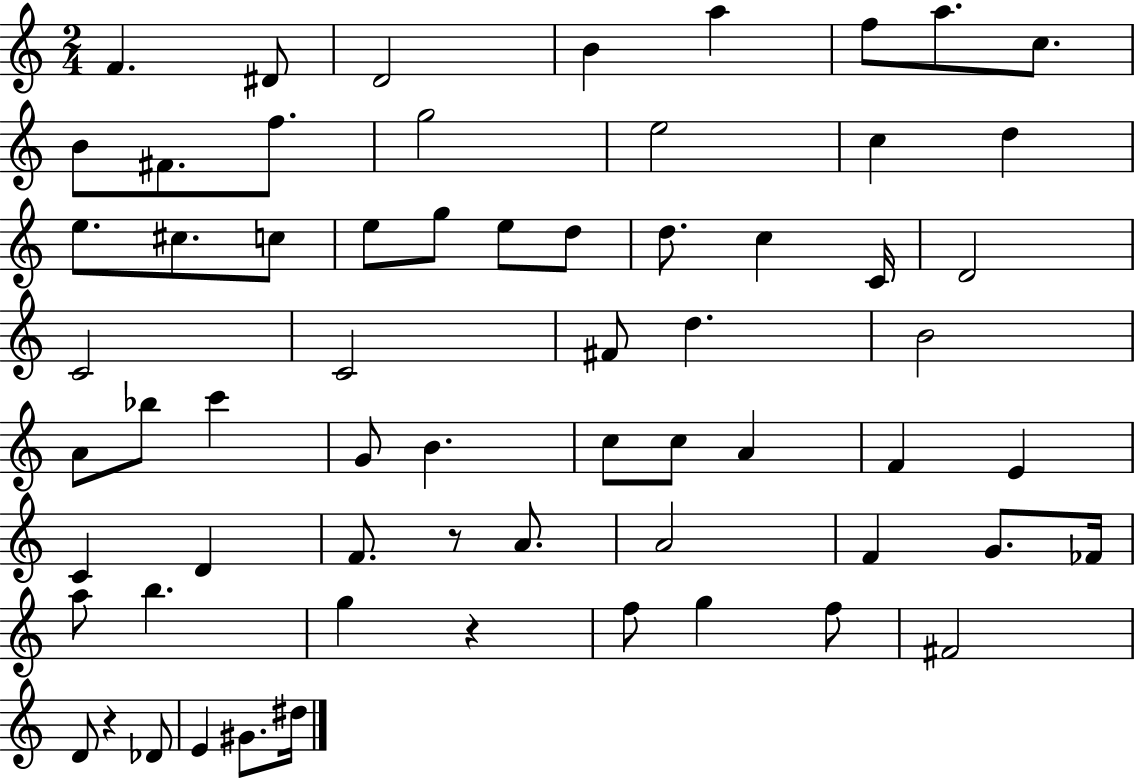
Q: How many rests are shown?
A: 3